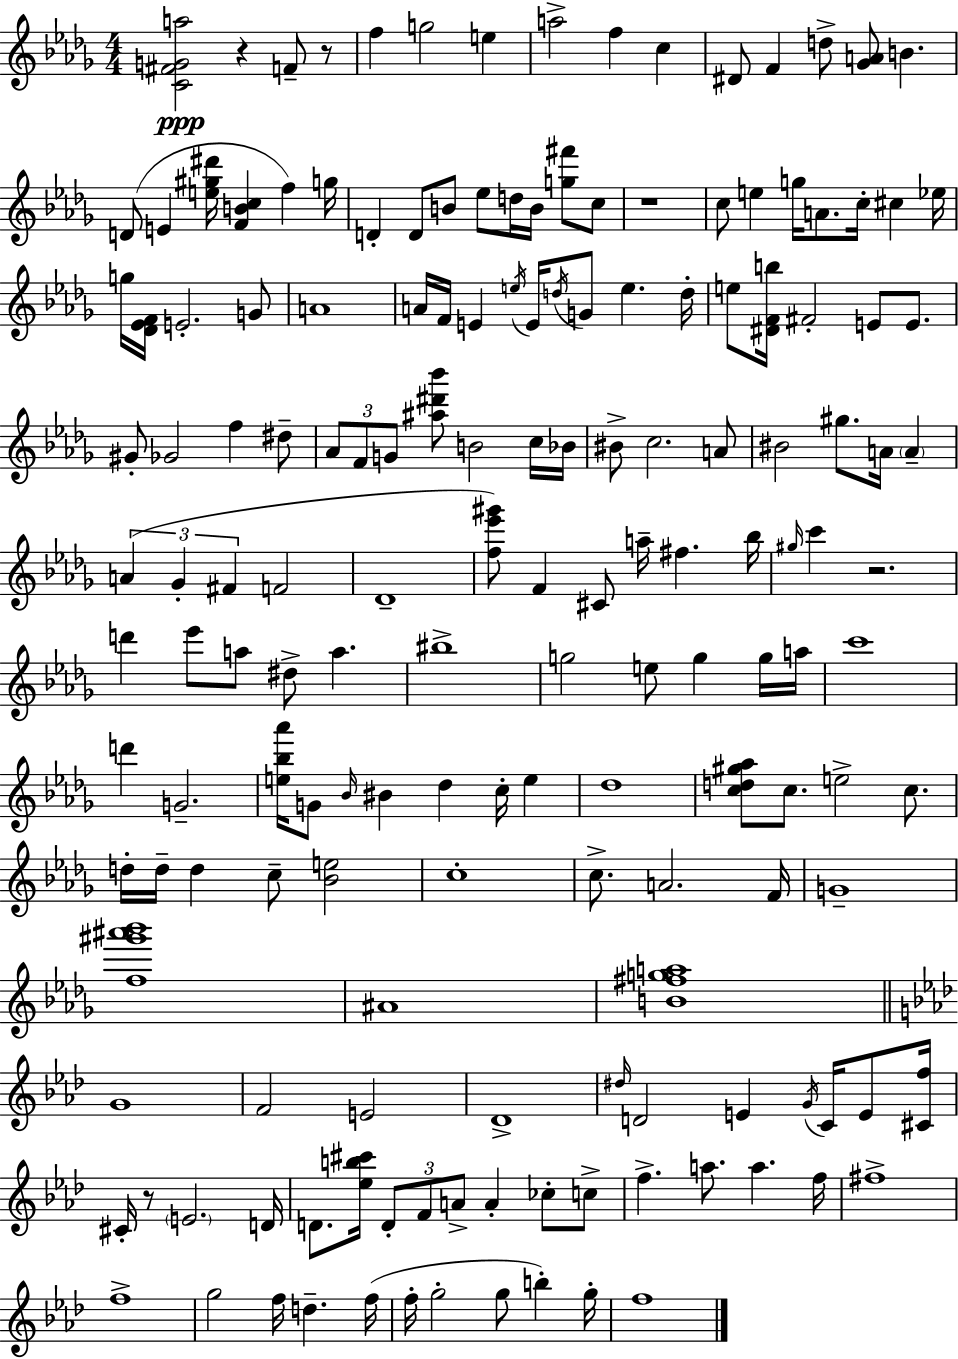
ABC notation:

X:1
T:
M:4/4
L:1/8
K:Bbm
!ppp![C^F=G=a]4 z2 !tenuto!=F z | f2 =g4 =e2 | !accent!=a4 f2 c2 | ^D F2 !accent!=d [G=A] =B3 |
(=D =E2 [=e^g^d']/2 [F=Bc]2 f2) =g/2 | .=D2 =D =B e =d/2 =B/2 [=g^f'] c | z8 | c =e2 =g/2 =A3/2 .c/2 ^c2 _e/2 |
=g/2 [DEF]/2 .=E6 =G | =A8 | =A/2 F/2 =E2 {/=e/2} =E/2 {/=d/2} =G =e3 .=d/2 | =e [^DF=b]/2 .^F4 =E =E3/2 |
.^G _G4 f2 !tenuto!^d | (3A F =G [^a^d'b'] =B4 c/2 _B/2 | !accent!^B c6 =A | ^B4 ^g3/2 =A/2 !tenuto!=A2 |
(3(=A2 .G2 ^F2 =F4 | !tenuto!D8 | [fe'^g']) F2 ^C !tenuto!=a/2 ^f3 b/2 | {^g/2} c'2 z6 |
=d'2 e' =a !accent!^d =a3 | !accent!^b8 | =g4 =e =g2 =g/2 =a/2 | c'8 |
=d'2 !tenuto!=G6 | [=eba']/2 =G {B/2} ^B2 d2 .c/2 =e2 | d8 | [c=d^ga] c3/2 !accent!=e4 c3/2 |
.=d/2 !tenuto!=d/2 =d2 !tenuto!c [B=e]4 | .c8 | !accent!c3/2 =A6 F/2 | !tenuto!=G8 |
[f^g'^a'b']8 | ^A8 | [=B^f=g=a]8 ||
K:Ab
G8 | F4 =E4 | !accent!D8 | {^d/2} =D4 =E2 {/G/2} C/2 =E [^Cf]/2 |
.^C/2 z =E6 =D/2 | =D3/2 [e=b^c']/2 (3.=D F !accent!=A .=A2 ._c !accent!=c | !accent!f3 =a3/2 =a3 f/2 | !accent!^f8 |
!accent!f8 | g4 f/2 !tenuto!=d3 (f/2 | .f/2 .g4 g .=b2) .g/2 | f8 |]